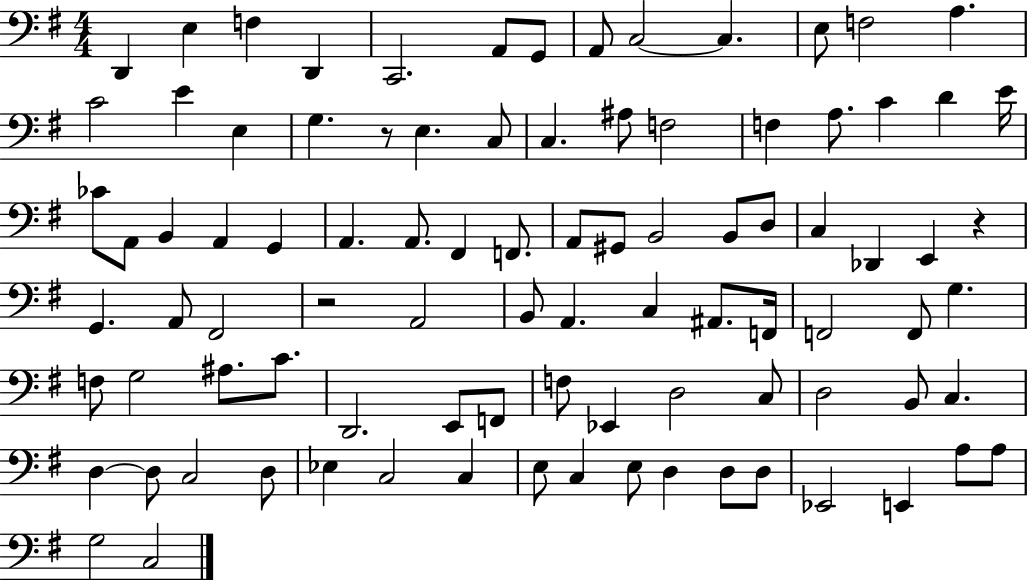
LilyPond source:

{
  \clef bass
  \numericTimeSignature
  \time 4/4
  \key g \major
  d,4 e4 f4 d,4 | c,2. a,8 g,8 | a,8 c2~ c4. | e8 f2 a4. | \break c'2 e'4 e4 | g4. r8 e4. c8 | c4. ais8 f2 | f4 a8. c'4 d'4 e'16 | \break ces'8 a,8 b,4 a,4 g,4 | a,4. a,8. fis,4 f,8. | a,8 gis,8 b,2 b,8 d8 | c4 des,4 e,4 r4 | \break g,4. a,8 fis,2 | r2 a,2 | b,8 a,4. c4 ais,8. f,16 | f,2 f,8 g4. | \break f8 g2 ais8. c'8. | d,2. e,8 f,8 | f8 ees,4 d2 c8 | d2 b,8 c4. | \break d4~ d8 c2 d8 | ees4 c2 c4 | e8 c4 e8 d4 d8 d8 | ees,2 e,4 a8 a8 | \break g2 c2 | \bar "|."
}